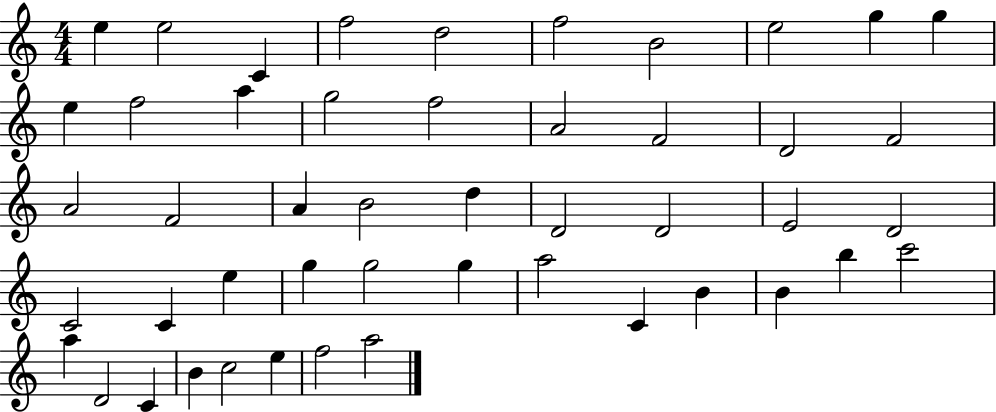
E5/q E5/h C4/q F5/h D5/h F5/h B4/h E5/h G5/q G5/q E5/q F5/h A5/q G5/h F5/h A4/h F4/h D4/h F4/h A4/h F4/h A4/q B4/h D5/q D4/h D4/h E4/h D4/h C4/h C4/q E5/q G5/q G5/h G5/q A5/h C4/q B4/q B4/q B5/q C6/h A5/q D4/h C4/q B4/q C5/h E5/q F5/h A5/h